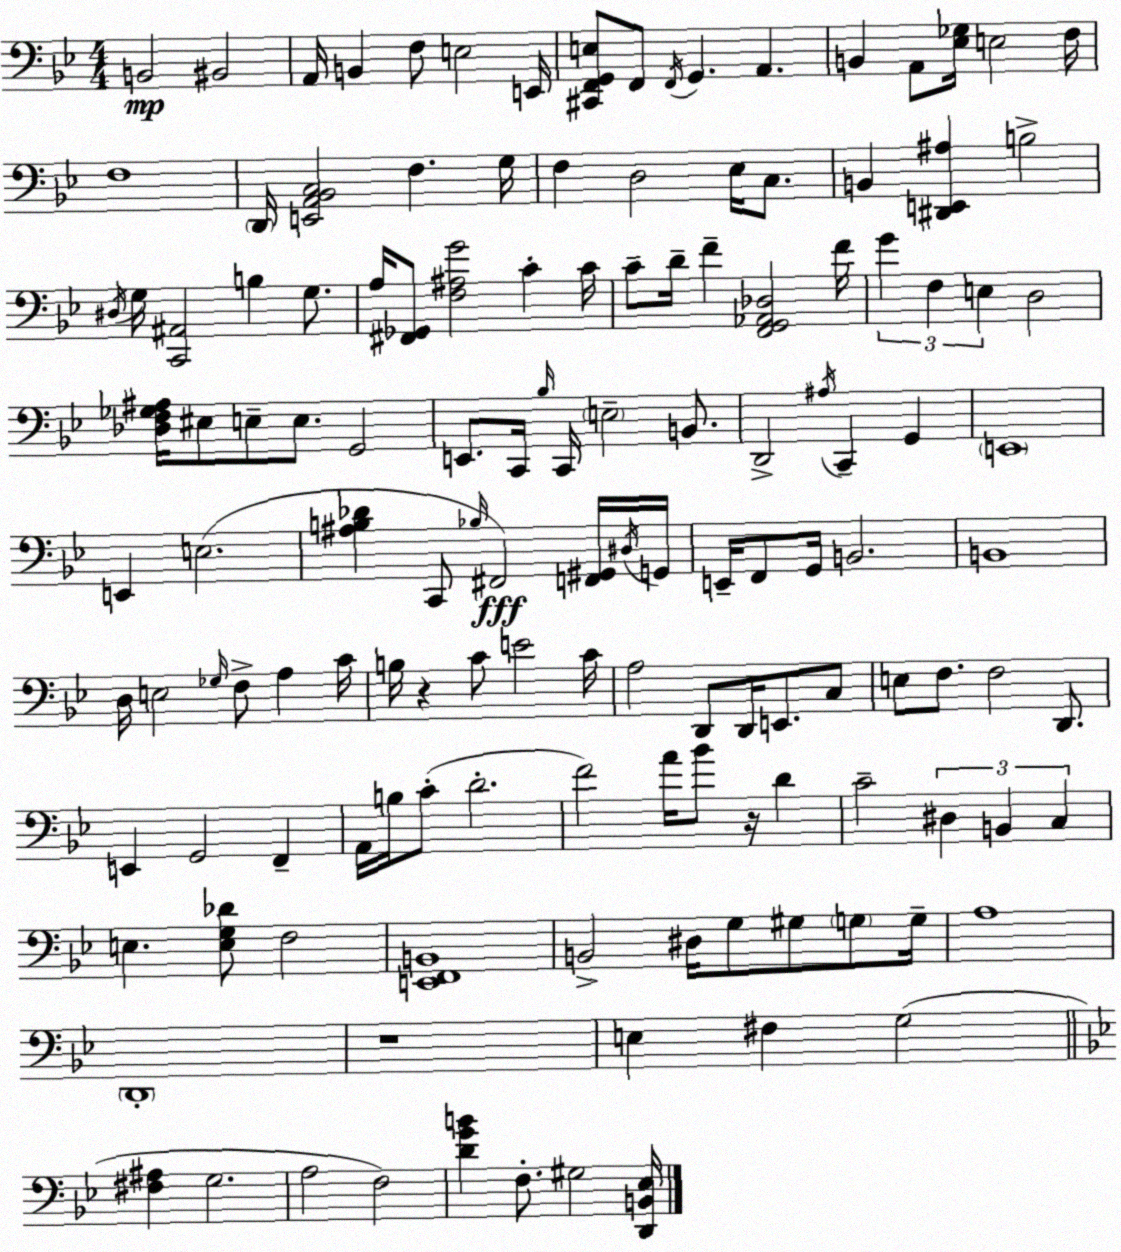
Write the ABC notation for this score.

X:1
T:
M:4/4
L:1/8
K:Bb clef=bass
!mp!=B,,4 ^B,,4 | A,,/2 =B,,2 F, =E,4 =E,,/2 | [^C,,F,,G,,=E,] F,, {/F,,/2} G,,3 A,,3 | =B,,2 A,, [E,_G,]/2 =E,4 F,/2 |
F,8 | D,,/2 [=E,,A,,B,,C,]4 F,3 G,/2 | F,2 D,4 E,/2 C,3/2 | =B,,2 [^D,,=E,,^A,]2 !accent!=B,4 |
{/^D,/2} G,/2 [C,,^A,,]4 =B,2 G,3/2 | A,/2 [^F,,_G,,] [=F,^A,=G]4 .C2 C/2 | !tenuto!C !tenuto!D/2 !tenuto!F2 [F,,G,,_A,,_D,]4 F/2 | (3G2 F,2 =E,2 D,4 |
[_D,F,_G,^A,]/2 ^E, !tenuto!=E, =E,3/2 =G,,4 | =E,,3/2 C,,/2 {B,/2} C,,/2 !tenuto!=E,4 =B,,3/2 | !accent!D,,4 {/^A,/2} !tenuto!C,,2 G,,2 | =E,,8 |
=E,,2 (=E,6 | [^A,=B,_D]2 C,, {_B,/2} !fff!^F,,4) [=F,,^G,,]/2 {/^D,/2} =G,,/2 | !tenuto!=E,,/2 F,, G,,/2 =B,,6 | =B,,8 |
D,/2 =E,4 {_G,/2} !accent!F, A,2 C/2 | =B,/2 z2 C =E4 C/2 | A,4 D,, D,,/2 =E,,3/2 C, | =E, F,3/2 F,4 D,,3/2 |
=E,,2 G,,4 !tenuto!F,,2 | A,,/2 =B,/2 (.C .D6 | F4) A/2 B z/2 D2 | !tenuto!C4 (3^D,2 =B,,2 C,2 |
=E,3 [=E,G,_D] F,4 | [=E,,F,,=B,,]8 | !accent!=B,,4 ^D,/2 G, ^G, =G, !tenuto!=G,/2 | A,8 |
.D,,8 | z8 | =E,2 ^F,2 (G,4 ||
K:Bb clef=bass
[^F,^A,]2 G,6 | A,4 F,4) | [DG=B]2 .F,3/2 ^G,4 [D,,=B,,E,]/2 |]